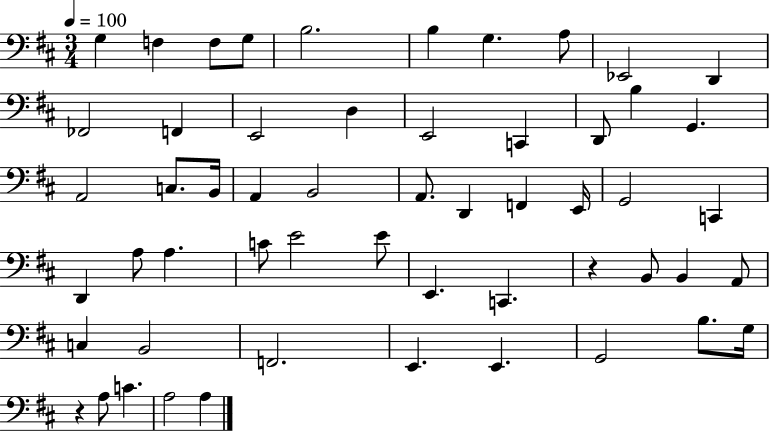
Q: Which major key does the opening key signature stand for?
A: D major